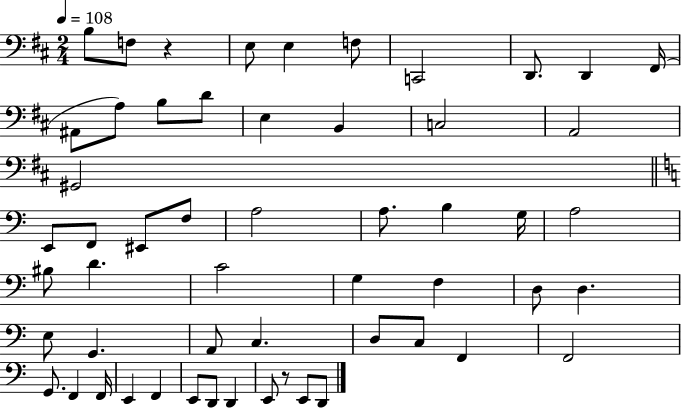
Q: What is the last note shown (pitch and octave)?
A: D2